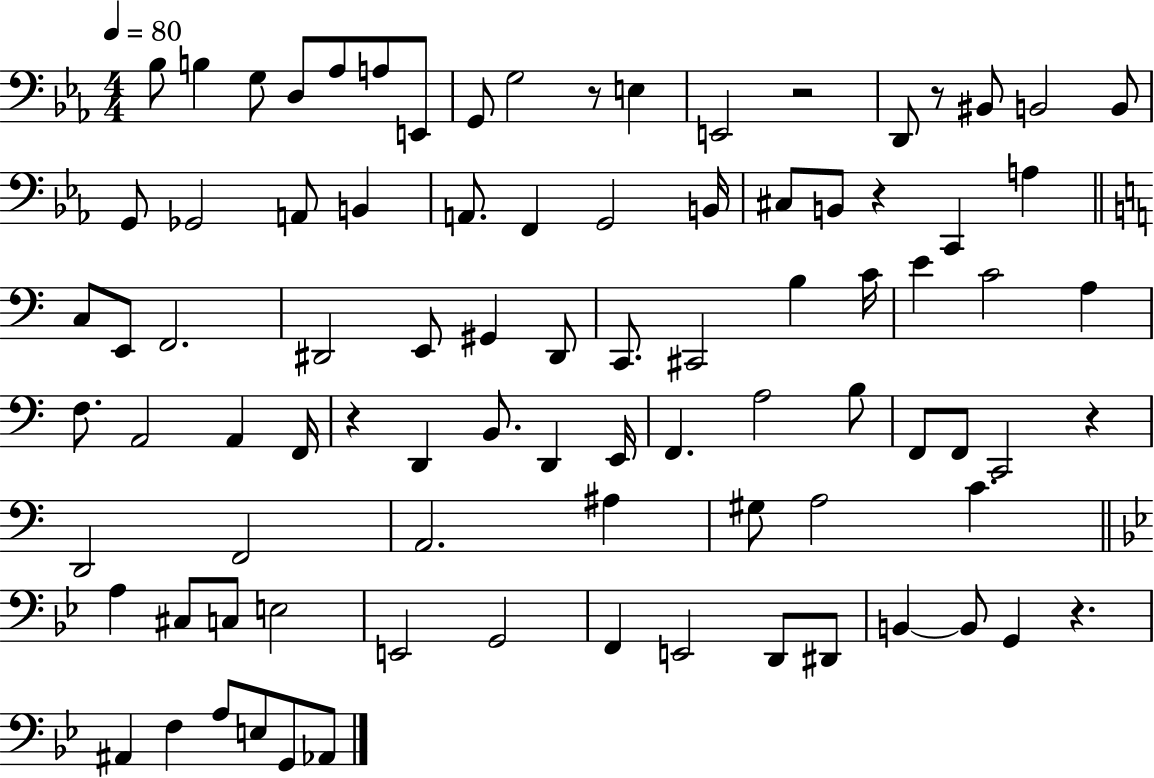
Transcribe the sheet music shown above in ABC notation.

X:1
T:
M:4/4
L:1/8
Q:1/4=80
K:Eb clef=bass
B, =B,2 G, D, A, =A, =E,, | G,, G,4 z =E,2 | =E,,4 z4 | D,, z ^B,, =B,,4 =B,, |
G,, _G,,4 =A,, =B,,2 | =A,,3/2 F,,2 G,,4 =B,,/2 | ^C, =B,, z2 =C,,2 =A,2 ||
K:Am clef=bass
C, E,, F,,6 | ^D,,4 E,, ^G,,2 ^D,, | C,,3/2 ^C,,4 B,2 =C/2 | E2 C4 A,2 |
F,3/2 A,,4 A,,2 F,,/2 | z2 D,,2 B,,3/2 D,,2 E,,/2 | F,,3 A,4 B, | F,, F,, C,,4 z2 |
D,,4 F,,4 | A,,6 ^A,2 | ^G, A,4 C3 ||
K:Gm clef=bass
A,2 ^C, =C, =E,4 | =E,,4 G,,4 | F,,2 =E,,4 D,, ^D,, | =B,,2- =B,, G,,2 z3 |
^A,,2 F,2 =A, =E, G,, _A,, |]